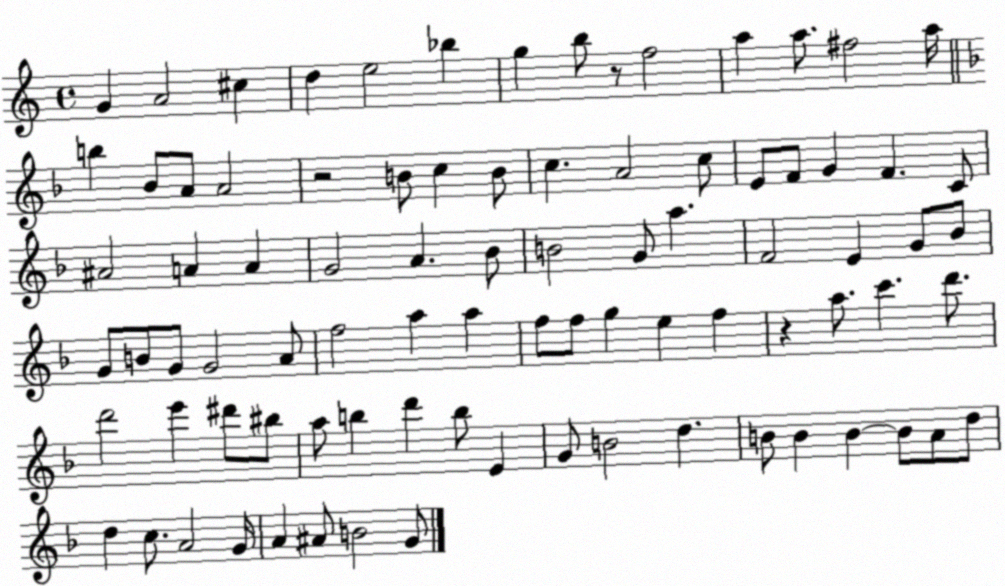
X:1
T:
M:C
L:1/8
K:C
G2 A4 ^c2 | d2 e4 _b2 | g2 b z f4 | a2 a3/2 ^f4 a/2 ||
K:F
=b2 _B A A4 | z4 =B c2 =B | c3 A4 c | E F G2 F3 C |
^A4 =A2 =A2 | G4 A3 B | =B4 G a3 | F4 E2 G B |
G =B G G4 A | f4 a2 a2 | f f g2 e2 f2 | z2 a3/2 c'3 d'3/2 |
d'4 e'2 ^d' ^b | a =b2 d'2 =b E2 | G =B4 d3 | =B =B2 =B2- =B A d |
d2 c3/2 A4 G/2 | A2 ^A =B4 G |]